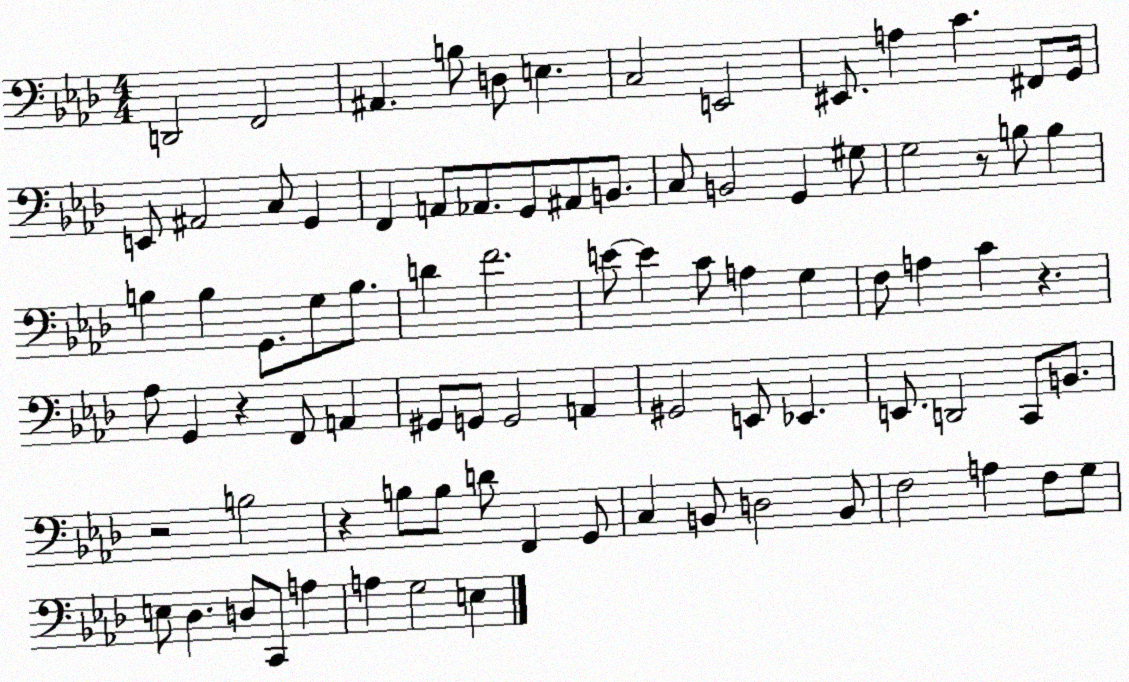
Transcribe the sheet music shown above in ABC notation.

X:1
T:
M:4/4
L:1/8
K:Ab clef=bass
=D,,4 F,,4 | ^A,,3 =B, =D, =E,3 | C,4 =E,,4 | ^E,,3/2 =A,2 C3 ^F,, G,,/2 |
=E,, ^A,,4 C, G,,2 | F,,2 =A,, _A,,3/2 G,, ^A,, =B,,3/2 | C, =B,,4 G,,2 ^G, | G,4 z =B, =B,2 |
=B,2 =B,2 G,,3/2 G, =B,3/2 | =D2 F6 | =E- =E2 C =A,2 G,2 | F, =A,2 C2 z3 |
A, G,,2 z2 F,, =A,,2 | ^G,, =G,, =G,,4 =A,,2 | ^G,,4 =E,, _E,,3 | =E,,3/2 =D,,4 C,, =B,,3/2 |
z4 =B,4 | z2 =B, =B, =D F,,2 G,, | C,2 =B,, =D,4 =B,, | F,4 =A,2 F, G, |
=E, D,3 =D, C,, =A,2 | =A,2 G,4 =E,2 |]